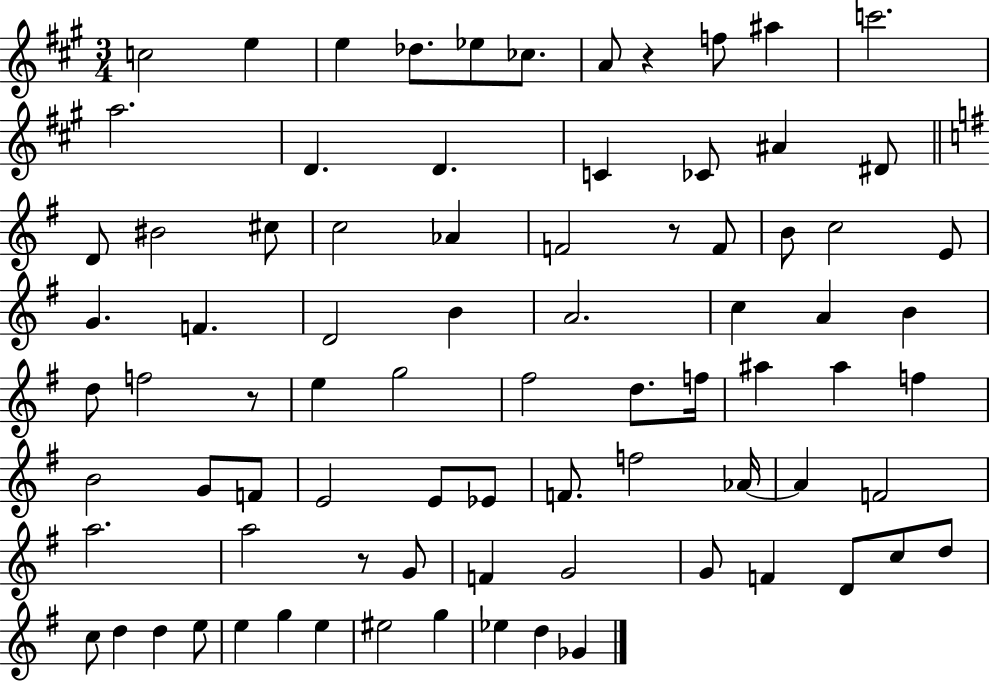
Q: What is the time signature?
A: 3/4